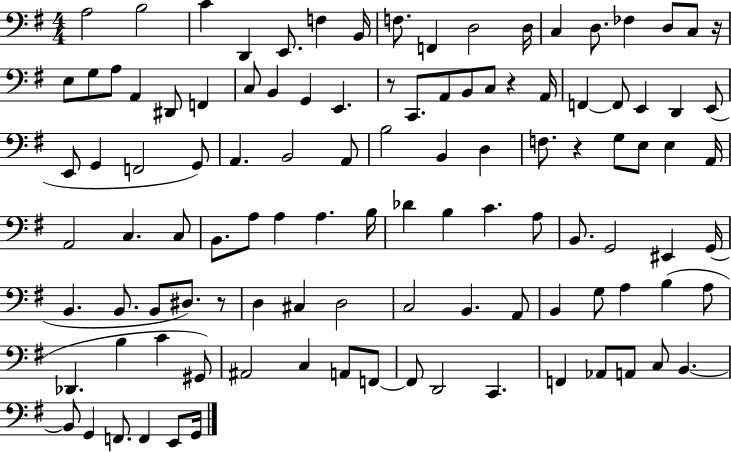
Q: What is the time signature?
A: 4/4